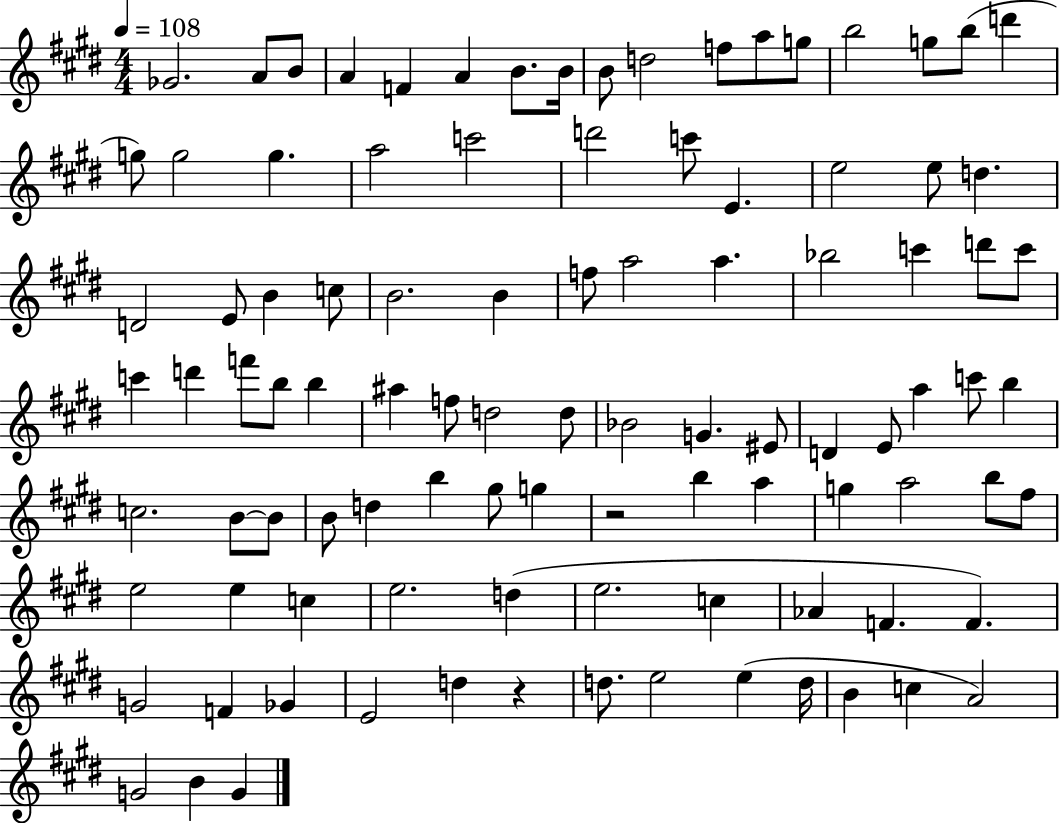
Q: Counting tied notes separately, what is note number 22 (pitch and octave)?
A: C6